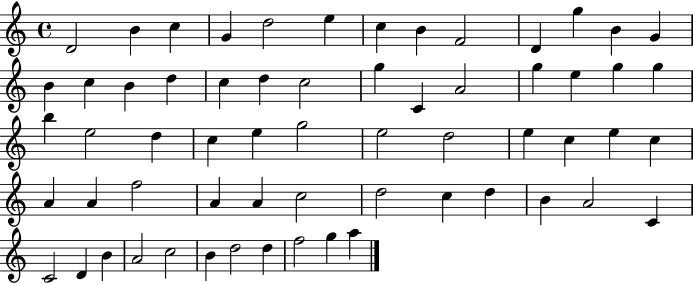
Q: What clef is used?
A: treble